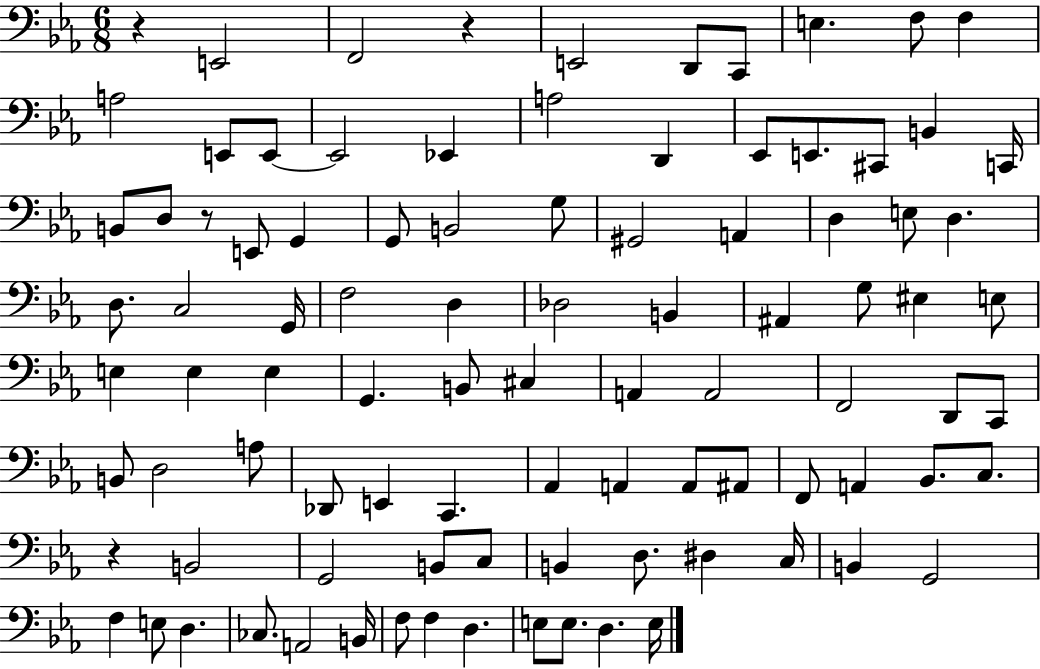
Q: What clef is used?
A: bass